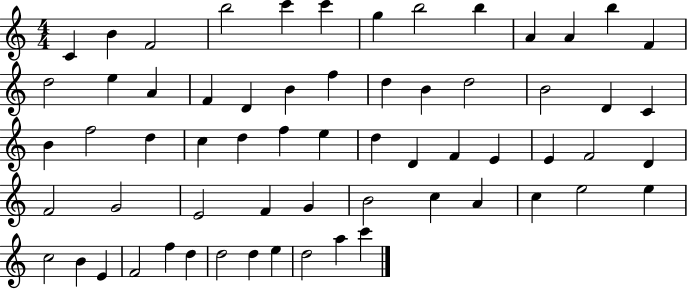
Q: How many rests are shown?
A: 0